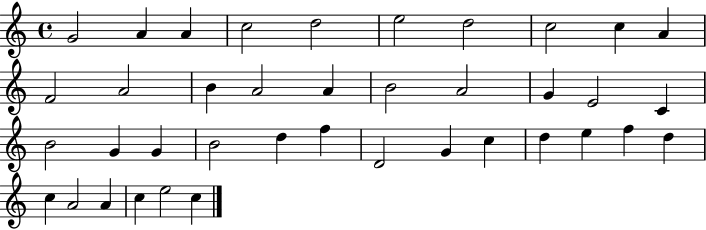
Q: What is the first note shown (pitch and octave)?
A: G4